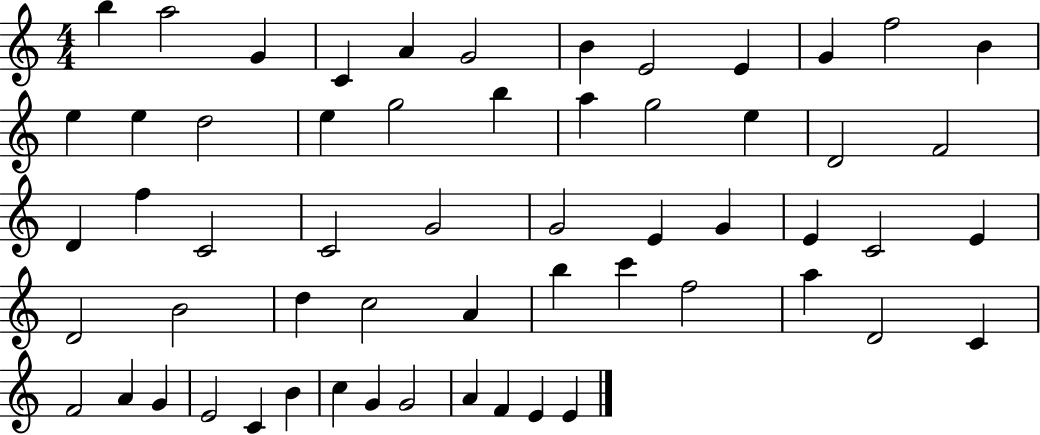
X:1
T:
M:4/4
L:1/8
K:C
b2 a4 G2 | C2 A2 G4 | B2 E4 E2 | G2 f4 B2 |
e2 e2 d4 | e2 g4 b2 | a2 g4 e2 | D4 F4 |
D2 f2 C4 | C4 G4 | G4 E2 G2 | E2 C4 E2 |
D4 B4 | d2 c4 A2 | b2 c'2 f4 | a2 D4 C2 |
F4 A2 G2 | E4 C2 B2 | c2 G2 G4 | A2 F2 E2 E2 |]